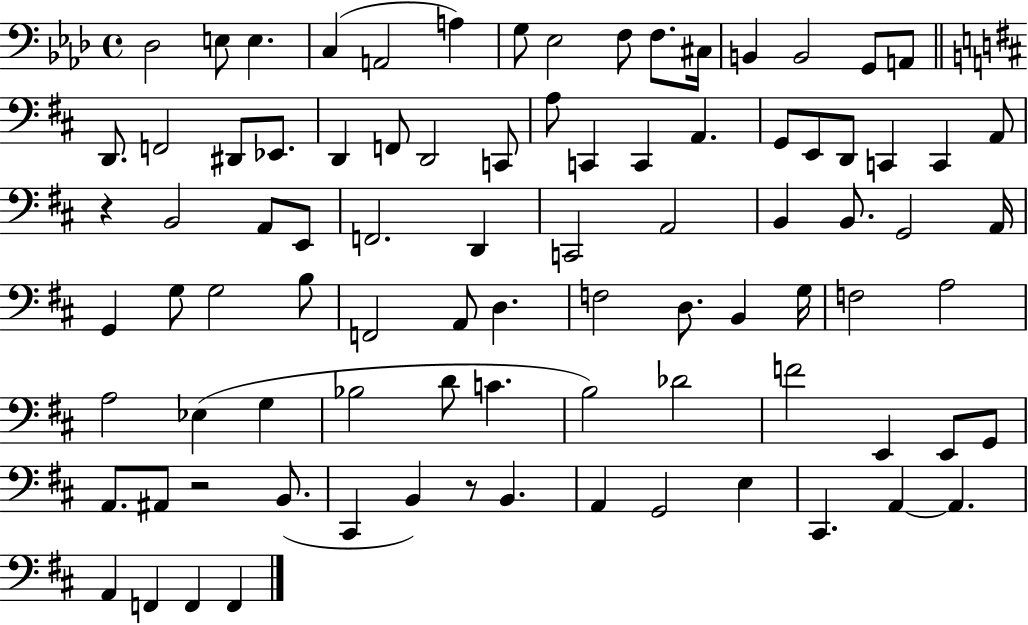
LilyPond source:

{
  \clef bass
  \time 4/4
  \defaultTimeSignature
  \key aes \major
  des2 e8 e4. | c4( a,2 a4) | g8 ees2 f8 f8. cis16 | b,4 b,2 g,8 a,8 | \break \bar "||" \break \key d \major d,8. f,2 dis,8 ees,8. | d,4 f,8 d,2 c,8 | a8 c,4 c,4 a,4. | g,8 e,8 d,8 c,4 c,4 a,8 | \break r4 b,2 a,8 e,8 | f,2. d,4 | c,2 a,2 | b,4 b,8. g,2 a,16 | \break g,4 g8 g2 b8 | f,2 a,8 d4. | f2 d8. b,4 g16 | f2 a2 | \break a2 ees4( g4 | bes2 d'8 c'4. | b2) des'2 | f'2 e,4 e,8 g,8 | \break a,8. ais,8 r2 b,8.( | cis,4 b,4) r8 b,4. | a,4 g,2 e4 | cis,4. a,4~ a,4. | \break a,4 f,4 f,4 f,4 | \bar "|."
}